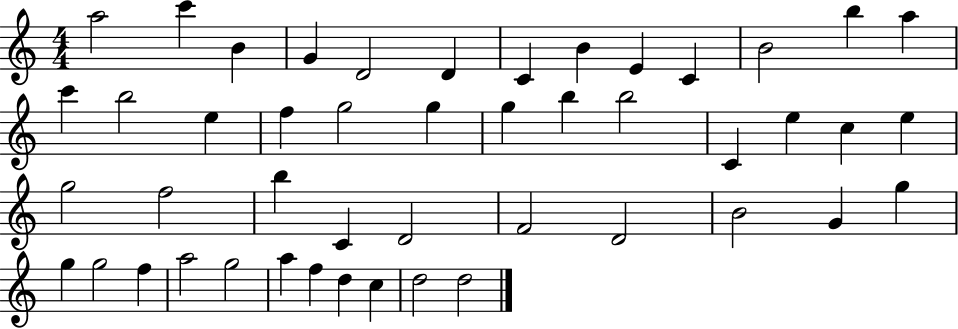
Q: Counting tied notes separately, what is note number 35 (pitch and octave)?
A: G4